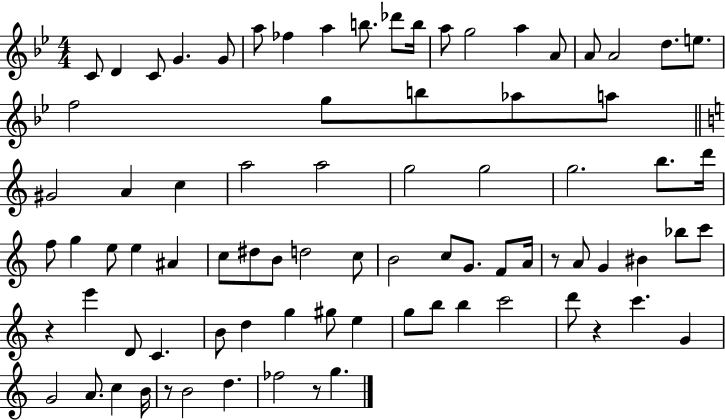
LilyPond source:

{
  \clef treble
  \numericTimeSignature
  \time 4/4
  \key bes \major
  c'8 d'4 c'8 g'4. g'8 | a''8 fes''4 a''4 b''8. des'''8 b''16 | a''8 g''2 a''4 a'8 | a'8 a'2 d''8. e''8. | \break f''2 g''8 b''8 aes''8 a''8 | \bar "||" \break \key c \major gis'2 a'4 c''4 | a''2 a''2 | g''2 g''2 | g''2. b''8. d'''16 | \break f''8 g''4 e''8 e''4 ais'4 | c''8 dis''8 b'8 d''2 c''8 | b'2 c''8 g'8. f'8 a'16 | r8 a'8 g'4 bis'4 bes''8 c'''8 | \break r4 e'''4 d'8 c'4. | b'8 d''4 g''4 gis''8 e''4 | g''8 b''8 b''4 c'''2 | d'''8 r4 c'''4. g'4 | \break g'2 a'8. c''4 b'16 | r8 b'2 d''4. | fes''2 r8 g''4. | \bar "|."
}